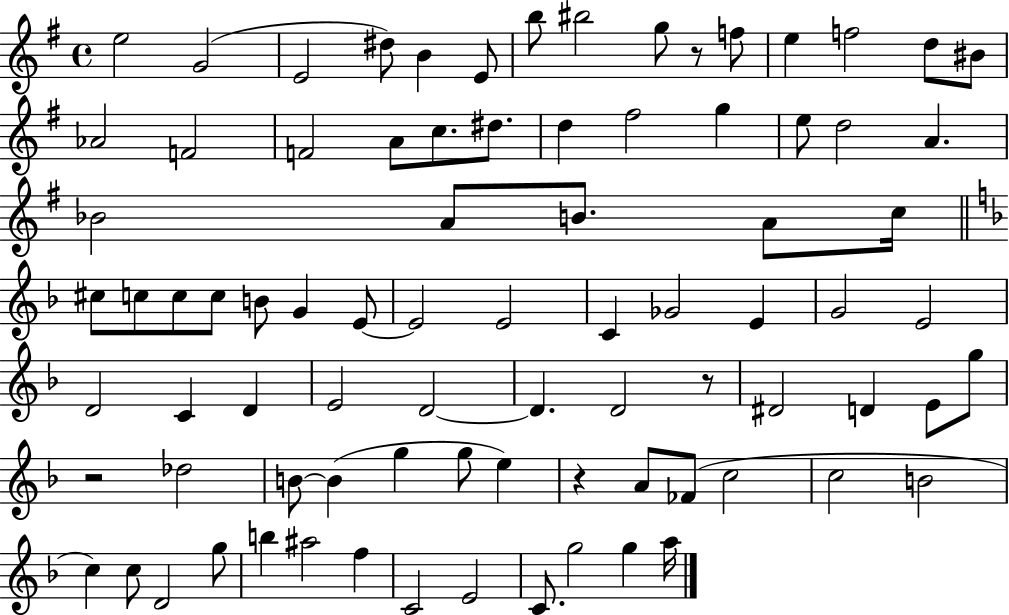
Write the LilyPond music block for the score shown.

{
  \clef treble
  \time 4/4
  \defaultTimeSignature
  \key g \major
  e''2 g'2( | e'2 dis''8) b'4 e'8 | b''8 bis''2 g''8 r8 f''8 | e''4 f''2 d''8 bis'8 | \break aes'2 f'2 | f'2 a'8 c''8. dis''8. | d''4 fis''2 g''4 | e''8 d''2 a'4. | \break bes'2 a'8 b'8. a'8 c''16 | \bar "||" \break \key f \major cis''8 c''8 c''8 c''8 b'8 g'4 e'8~ | e'2 e'2 | c'4 ges'2 e'4 | g'2 e'2 | \break d'2 c'4 d'4 | e'2 d'2~ | d'4. d'2 r8 | dis'2 d'4 e'8 g''8 | \break r2 des''2 | b'8~ b'4( g''4 g''8 e''4) | r4 a'8 fes'8( c''2 | c''2 b'2 | \break c''4) c''8 d'2 g''8 | b''4 ais''2 f''4 | c'2 e'2 | c'8. g''2 g''4 a''16 | \break \bar "|."
}